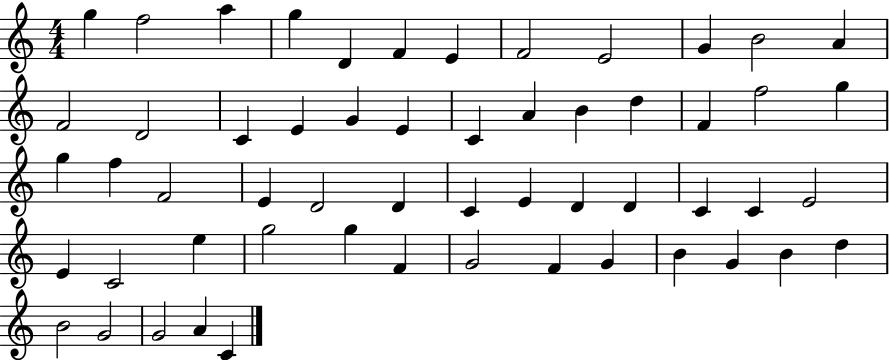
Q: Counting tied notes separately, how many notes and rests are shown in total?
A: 56